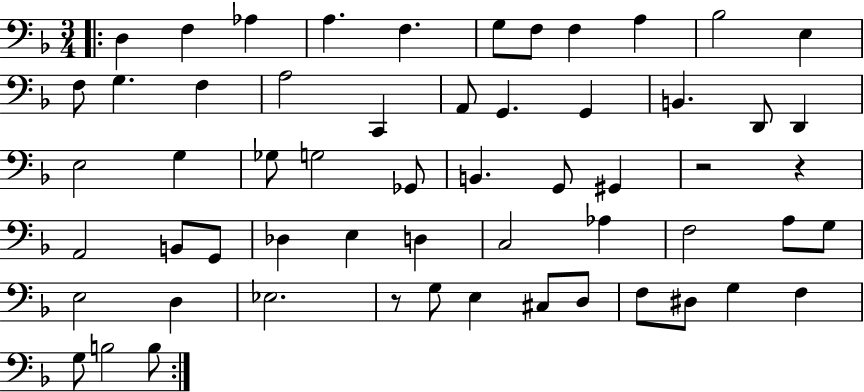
D3/q F3/q Ab3/q A3/q. F3/q. G3/e F3/e F3/q A3/q Bb3/h E3/q F3/e G3/q. F3/q A3/h C2/q A2/e G2/q. G2/q B2/q. D2/e D2/q E3/h G3/q Gb3/e G3/h Gb2/e B2/q. G2/e G#2/q R/h R/q A2/h B2/e G2/e Db3/q E3/q D3/q C3/h Ab3/q F3/h A3/e G3/e E3/h D3/q Eb3/h. R/e G3/e E3/q C#3/e D3/e F3/e D#3/e G3/q F3/q G3/e B3/h B3/e